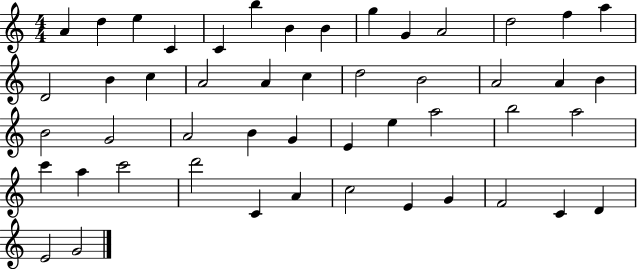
A4/q D5/q E5/q C4/q C4/q B5/q B4/q B4/q G5/q G4/q A4/h D5/h F5/q A5/q D4/h B4/q C5/q A4/h A4/q C5/q D5/h B4/h A4/h A4/q B4/q B4/h G4/h A4/h B4/q G4/q E4/q E5/q A5/h B5/h A5/h C6/q A5/q C6/h D6/h C4/q A4/q C5/h E4/q G4/q F4/h C4/q D4/q E4/h G4/h